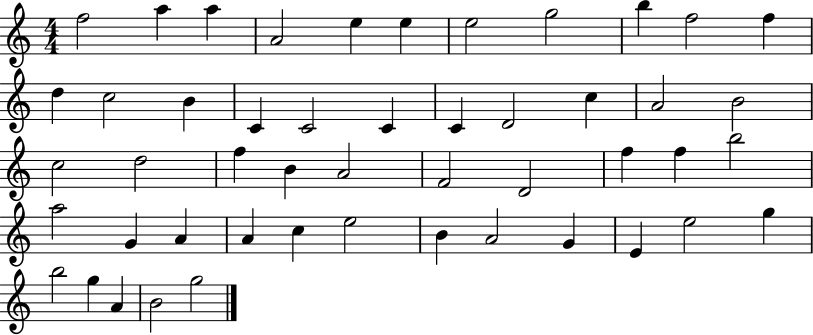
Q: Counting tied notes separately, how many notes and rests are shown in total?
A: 49